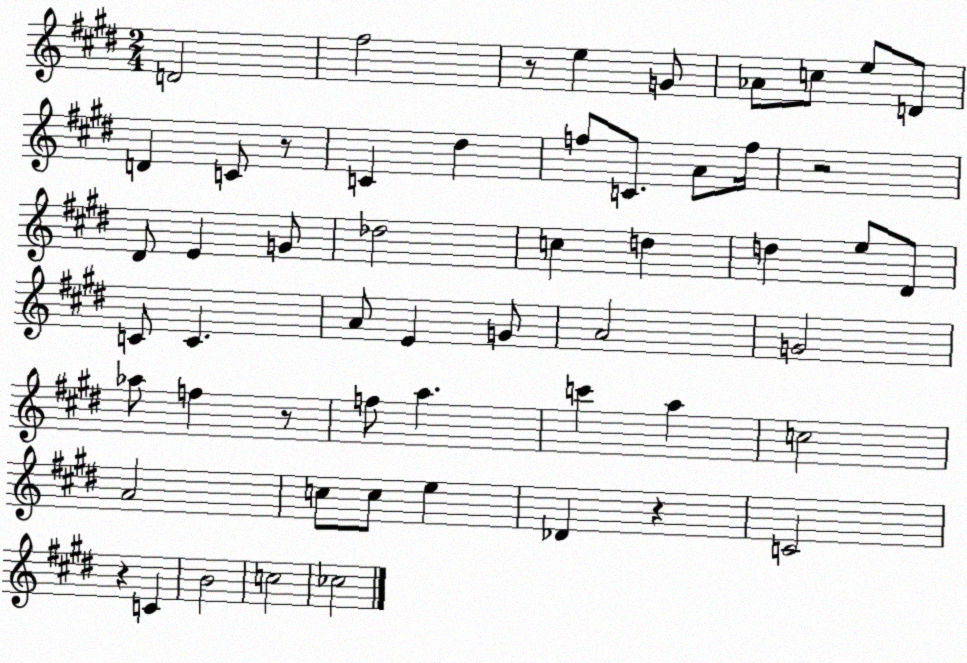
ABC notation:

X:1
T:
M:2/4
L:1/8
K:E
=D4 | f4 | z e2 =G | _A =c e =D |
=D2 =C z | =C2 d2 | =f =C3/2 A =f/2 | z4 |
D E2 =G | _d4 | =c2 =d2 | =d2 e ^D |
=C =C3 | A E2 =G | A4 | =G4 |
_a =f2 z | =f a3 | =c'2 a2 | =c4 |
A4 | =c =c e2 | _D2 z2 | =C4 |
z2 =C2 | B4 | =c4 | _c4 |]